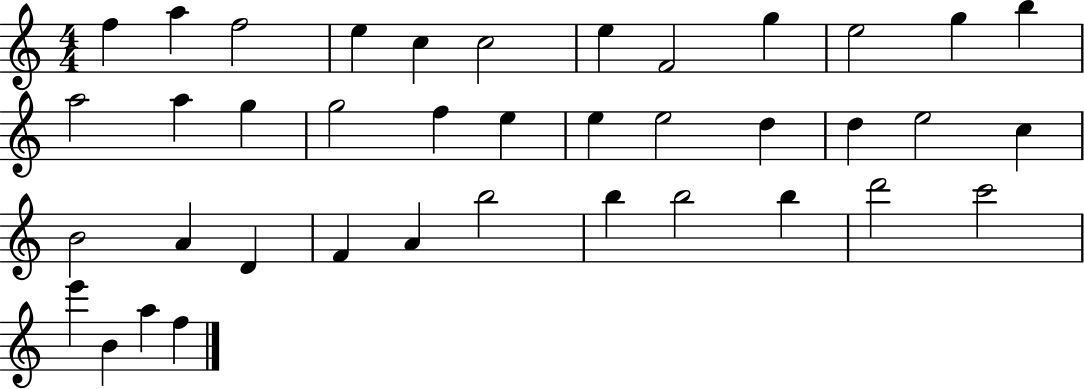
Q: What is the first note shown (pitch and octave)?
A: F5